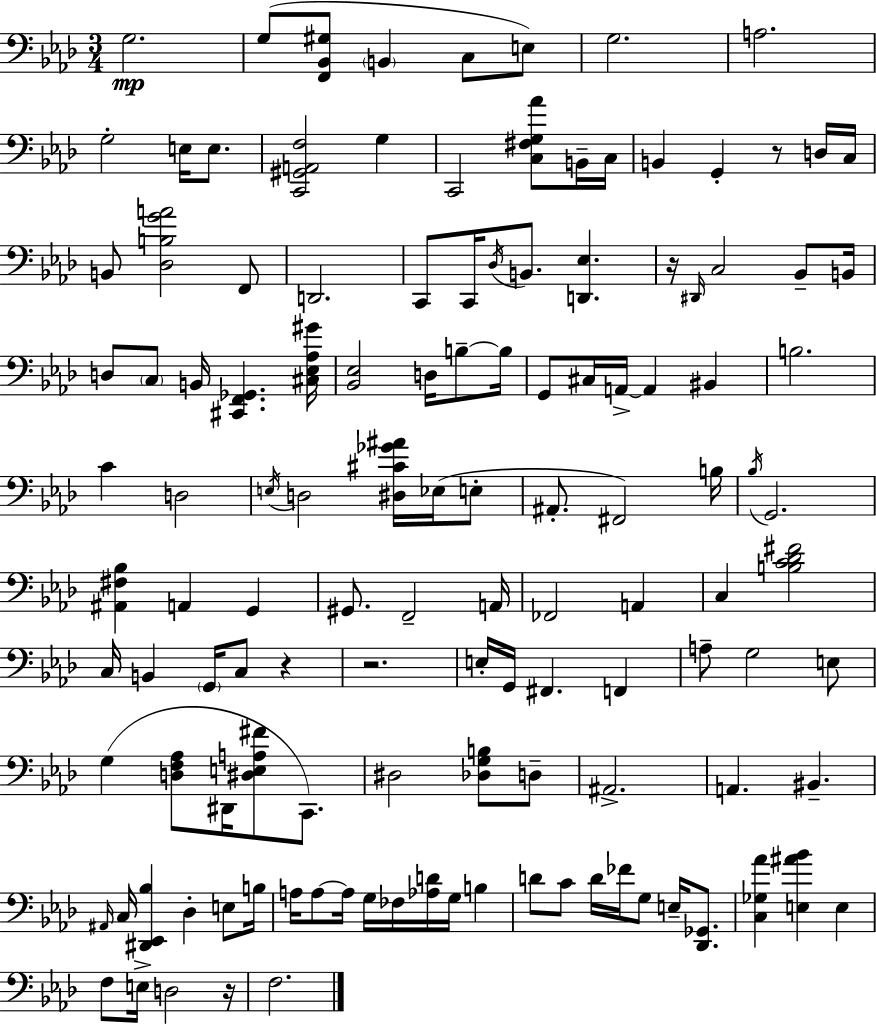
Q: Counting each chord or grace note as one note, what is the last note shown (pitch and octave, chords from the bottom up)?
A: F3